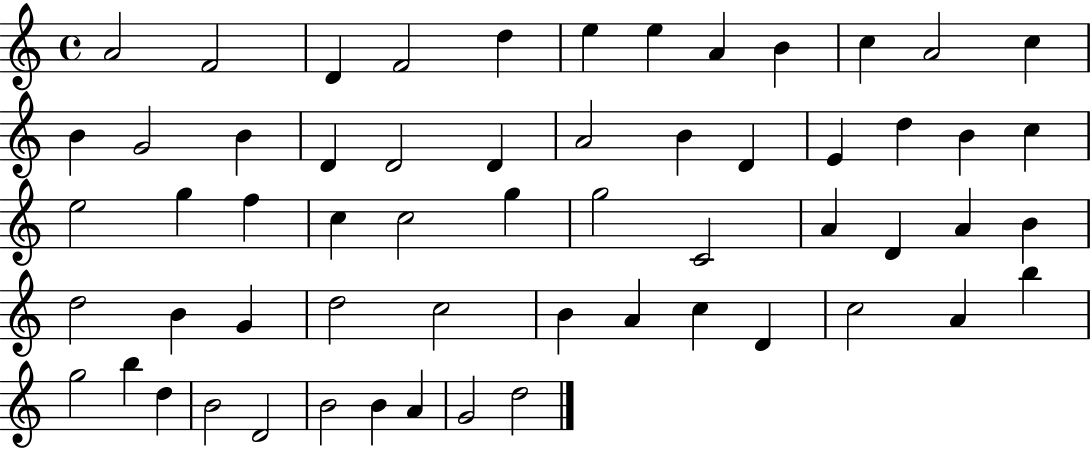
{
  \clef treble
  \time 4/4
  \defaultTimeSignature
  \key c \major
  a'2 f'2 | d'4 f'2 d''4 | e''4 e''4 a'4 b'4 | c''4 a'2 c''4 | \break b'4 g'2 b'4 | d'4 d'2 d'4 | a'2 b'4 d'4 | e'4 d''4 b'4 c''4 | \break e''2 g''4 f''4 | c''4 c''2 g''4 | g''2 c'2 | a'4 d'4 a'4 b'4 | \break d''2 b'4 g'4 | d''2 c''2 | b'4 a'4 c''4 d'4 | c''2 a'4 b''4 | \break g''2 b''4 d''4 | b'2 d'2 | b'2 b'4 a'4 | g'2 d''2 | \break \bar "|."
}